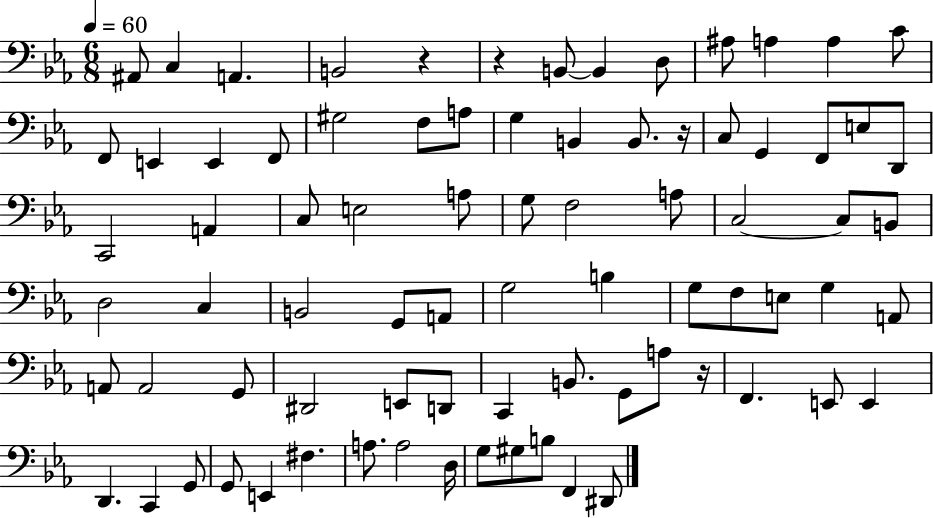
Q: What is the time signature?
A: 6/8